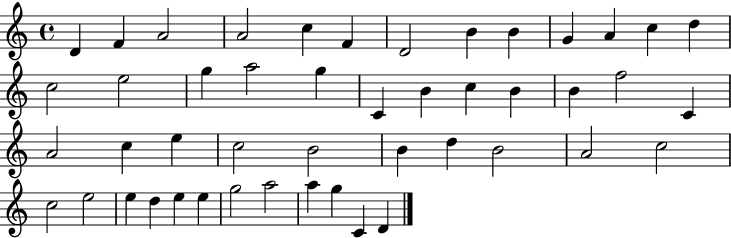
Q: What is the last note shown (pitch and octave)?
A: D4